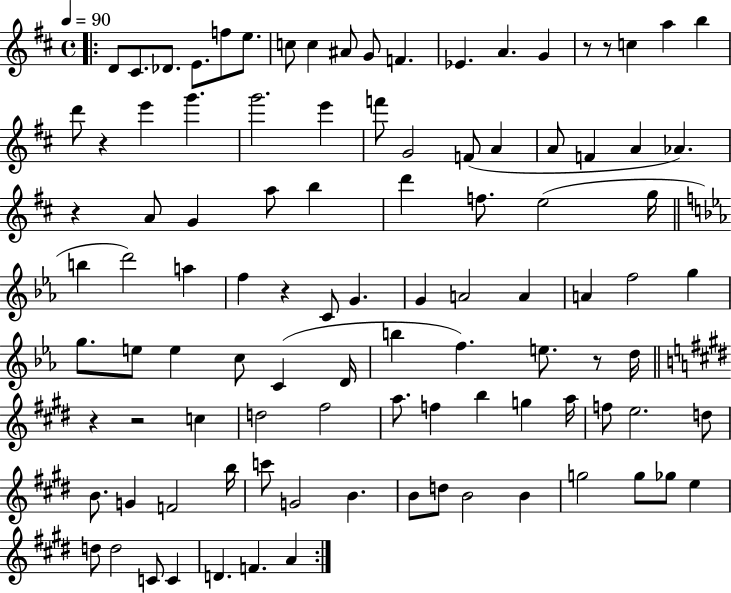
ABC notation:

X:1
T:
M:C
L:1/8
Q:1/4=90
K:D
|: D C3/2 _D3/2 E3/2 =f e3/2 | =c =c2 ^A G =F3 | _E3 A3 G2 | z z =c2 a2 b2 |
d' z2 e'2 g'3 | g'6 e'2 | =f' G4 (=F A2 | A =F2 A2 _A3) |
z2 A G2 a b2 | d'2 =f3/2 (e4 g/2 ||
K:Eb
=b2 d'4) =a2 | f2 z2 C G3 | G2 =A4 =A2 | =A2 f4 g2 |
g3/2 =e =e2 c (C2 D/2 | =b2 f3) =e3/2 z d/2 ||
K:E
z2 z4 =c2 | =d4 f4 | a3/2 =f2 b2 =g2 a/2 | =f e6 =d |
B3/2 =G2 =F4 b/2 | =c' =G4 B3 | B =d B4 B2 | =g4 =g _g e2 |
=d =d4 =C =C2 | =D3 =F3 A2 :|